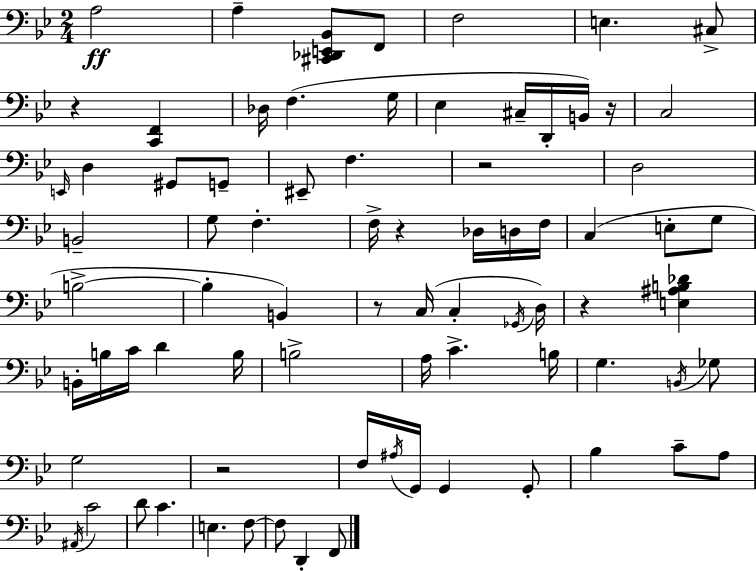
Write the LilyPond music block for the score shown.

{
  \clef bass
  \numericTimeSignature
  \time 2/4
  \key bes \major
  a2\ff | a4-- <cis, des, e, bes,>8 f,8 | f2 | e4. cis8-> | \break r4 <c, f,>4 | des16 f4.( g16 | ees4 cis16-- d,16-. b,16) r16 | c2 | \break \grace { e,16 } d4 gis,8 g,8-- | eis,8-- f4. | r2 | d2 | \break b,2-- | g8 f4.-. | f16-> r4 des16 d16 f16 | c4( e8-. g8 | \break b2->~ | b4-. b,4) | r8 c16( c4-. \acciaccatura { ges,16 } d16) | r4 <e ais b des'>4 | \break b,16-. b16 c'16 d'4 b16 | b2-> | a16 c'4.-> b16 | g4. \acciaccatura { b,16 } ges8 | \break g2 | r2 | f16 \acciaccatura { ais16 } g,16 g,4 g,8-. | bes4 c'8-- a8 | \break \acciaccatura { ais,16 } c'2 | d'8 c'4. | e4. f8~ | f8 d,4-. f,8 | \break \bar "|."
}